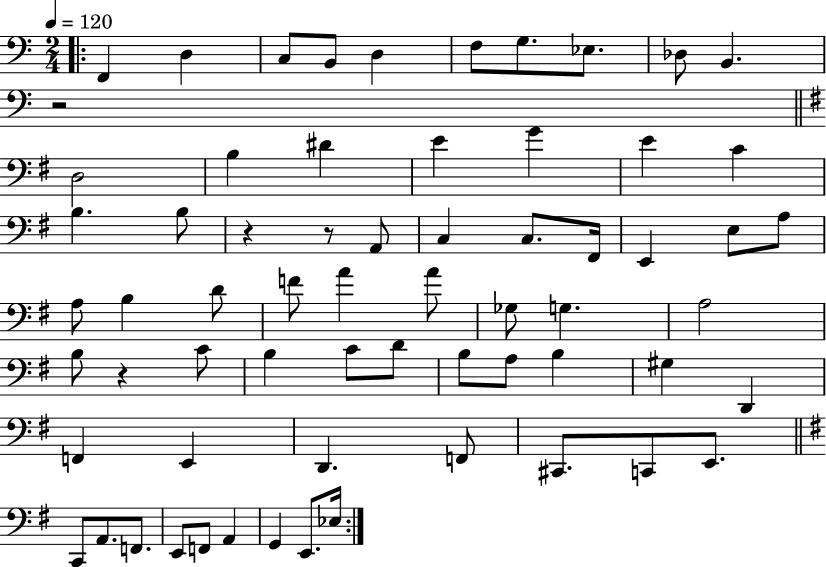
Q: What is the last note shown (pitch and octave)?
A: Eb3